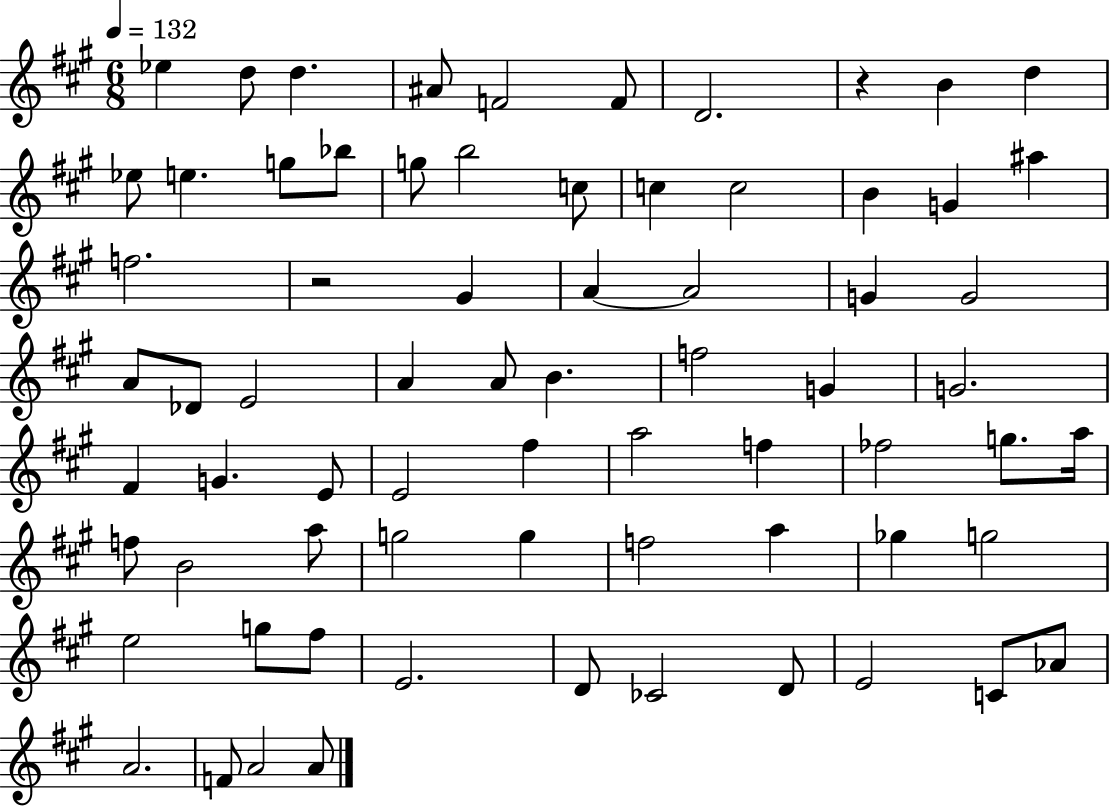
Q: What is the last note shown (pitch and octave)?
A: A4